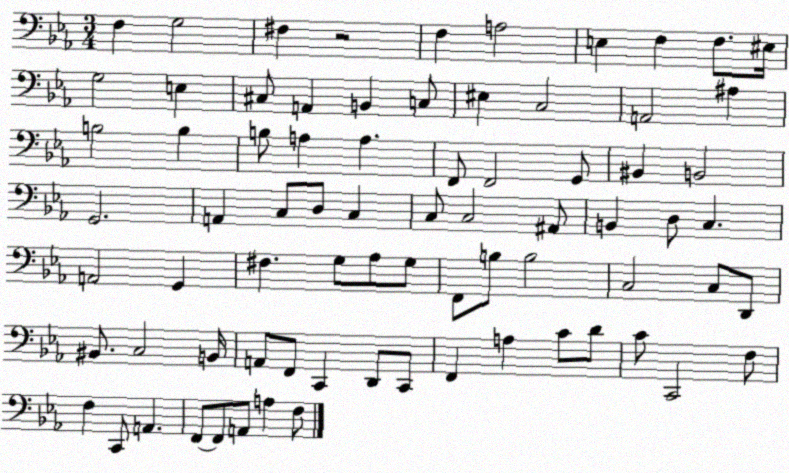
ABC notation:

X:1
T:
M:3/4
L:1/8
K:Eb clef=bass
F,2 G,4 | ^F,2 z4 | F,2 =A,4 | =E,2 F,2 F,3/2 ^E,/2 |
G,4 =E,2 | ^C, =A,,2 =B,,2 =C, | ^E,2 C,4 | =A,,4 ^A,2 |
=B,4 =B,2 | =B, =A,2 =A,3 | F,, F,,4 G,, | ^B,,2 =B,,4 |
G,,6 | =A,,2 C, D, C,2 | C, C,4 ^A,, | =B,,2 D, C,3 |
=A,,4 G,,2 | ^F,3 G, A, G, | F,, =B, =B,4 | C,4 C, D,, |
^B,,3/2 C,4 =B,,/2 | =A,, F,, C,,2 D,, C,, | F,,2 =A,2 C D | C C,,4 F, |
F,2 C,, =A,,3 | F,,- F,, =A,, =A,2 F, |]